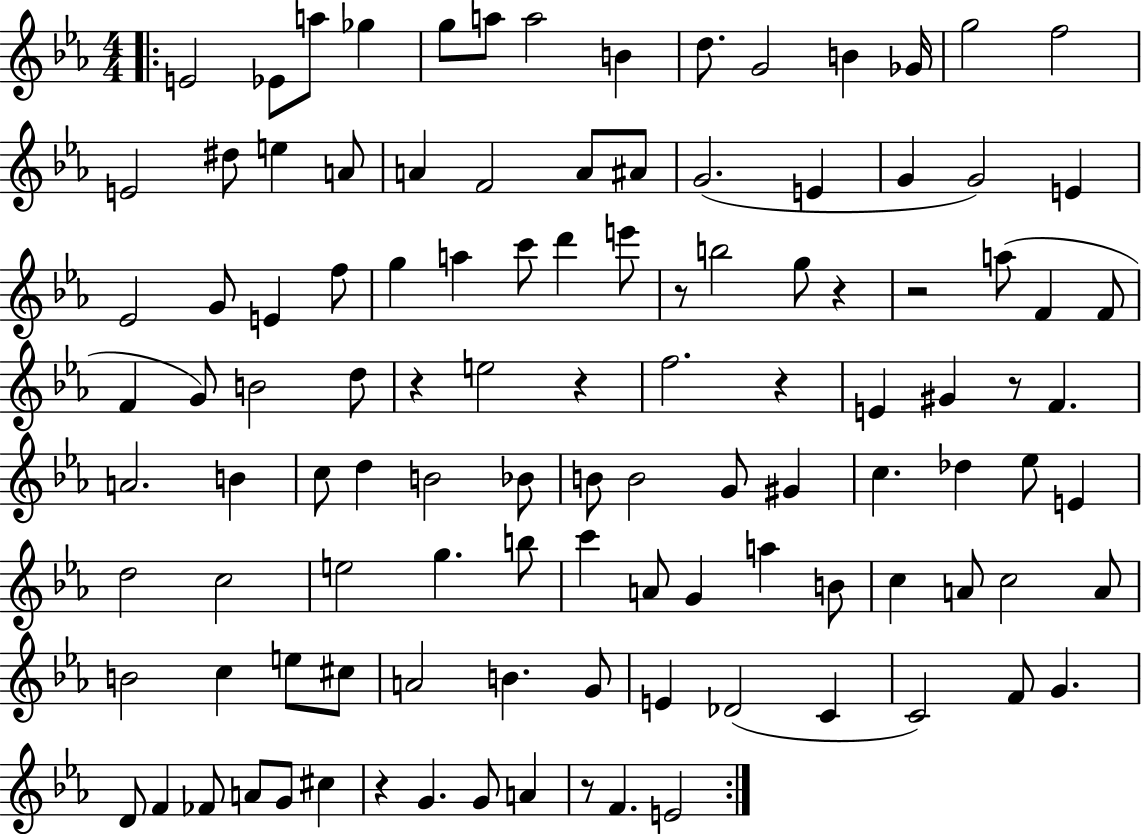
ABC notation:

X:1
T:
M:4/4
L:1/8
K:Eb
|: =E4 _E =a _g2 | g =a =a4 =B2 | d3/2 G4 =B2 _G/2 | g4 f4 |
=E4 ^d =e2 =A | =A2 F4 =A ^A | (G6 =E2 | G2 G4) =E2 |
E4 G =E2 f | g2 =a2 c' d'2 =e' | z =b4 g z2 | z4 (=a F2 F |
F2 G) =B4 d | z2 =e4 z2 | f6 z2 | =E2 ^G2 z F3 |
=A6 =B2 | c d2 =B4 _B | =B =B4 G ^G2 | c3 _d2 e =E2 |
d4 c4 | =e4 g3 =b | c'2 =A G2 =a2 =B | c2 =A c4 =A |
=B4 c2 =e ^c | =A4 =B3 G | =E2 (_D4 C2 | C4) F G3 |
D F2 _F =A G ^c2 | z2 G3 G =A2 | z F3 =E4 :|